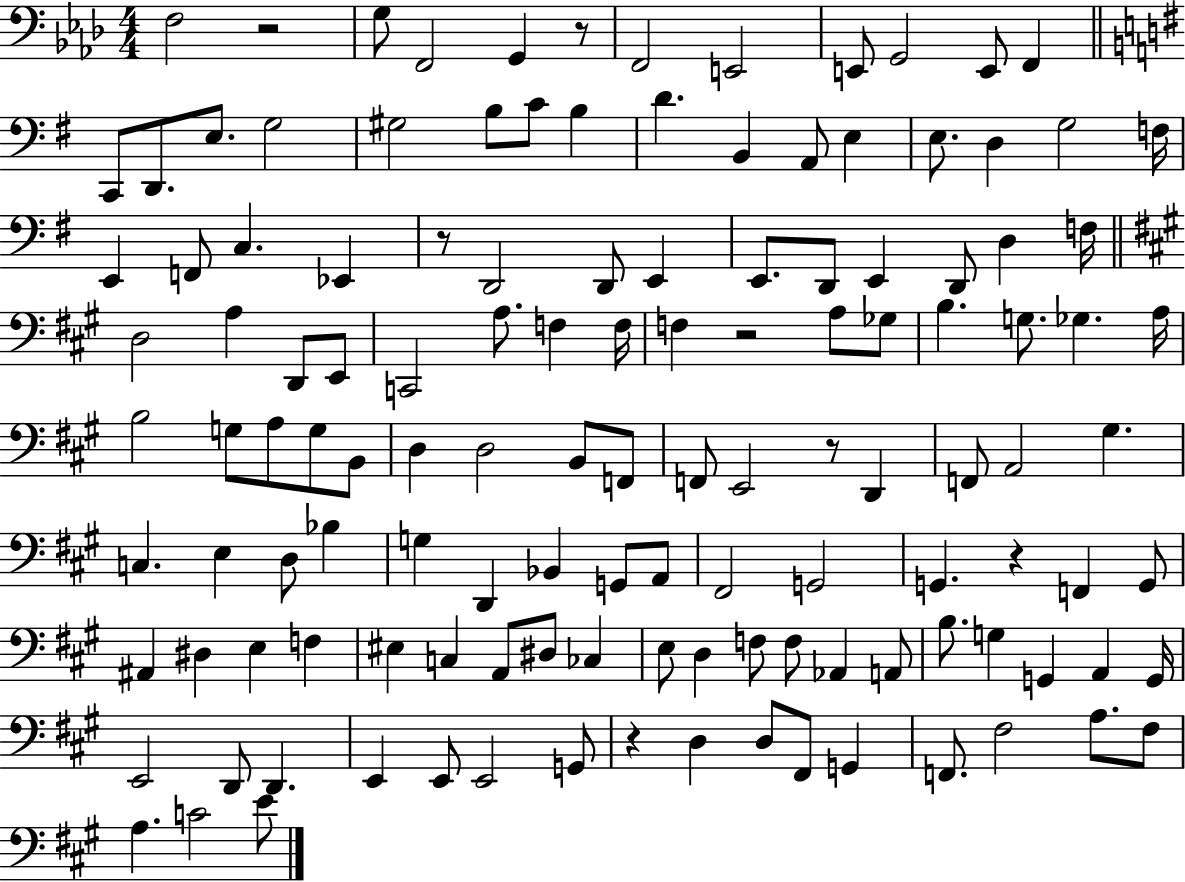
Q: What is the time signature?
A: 4/4